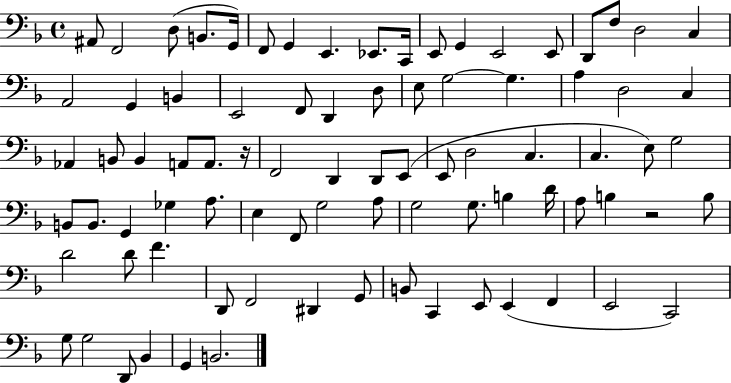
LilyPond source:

{
  \clef bass
  \time 4/4
  \defaultTimeSignature
  \key f \major
  ais,8 f,2 d8( b,8. g,16) | f,8 g,4 e,4. ees,8. c,16 | e,8 g,4 e,2 e,8 | d,8 f8 d2 c4 | \break a,2 g,4 b,4 | e,2 f,8 d,4 d8 | e8 g2~ g4. | a4 d2 c4 | \break aes,4 b,8 b,4 a,8 a,8. r16 | f,2 d,4 d,8 e,8( | e,8 d2 c4. | c4. e8) g2 | \break b,8 b,8. g,4 ges4 a8. | e4 f,8 g2 a8 | g2 g8. b4 d'16 | a8 b4 r2 b8 | \break d'2 d'8 f'4. | d,8 f,2 dis,4 g,8 | b,8 c,4 e,8 e,4( f,4 | e,2 c,2) | \break g8 g2 d,8 bes,4 | g,4 b,2. | \bar "|."
}